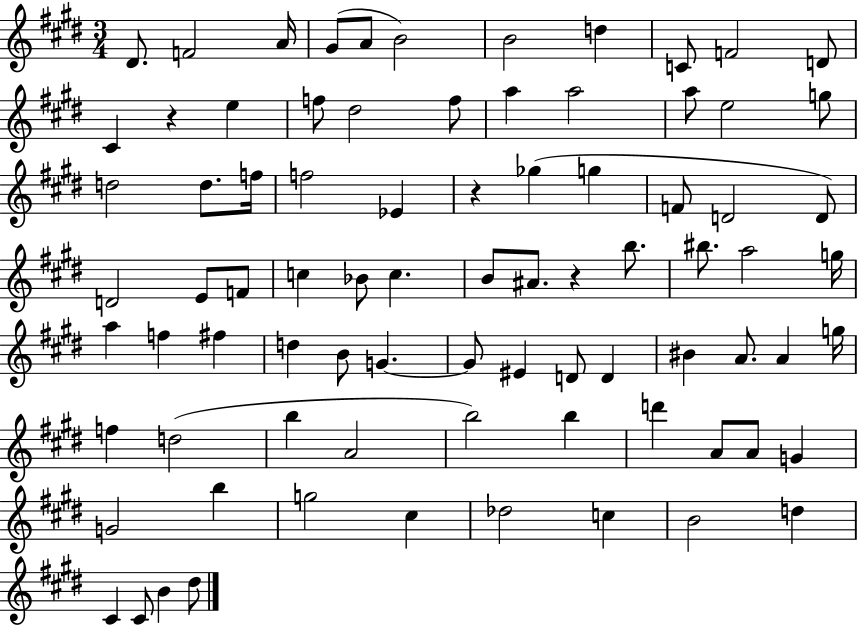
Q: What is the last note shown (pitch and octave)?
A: D#5